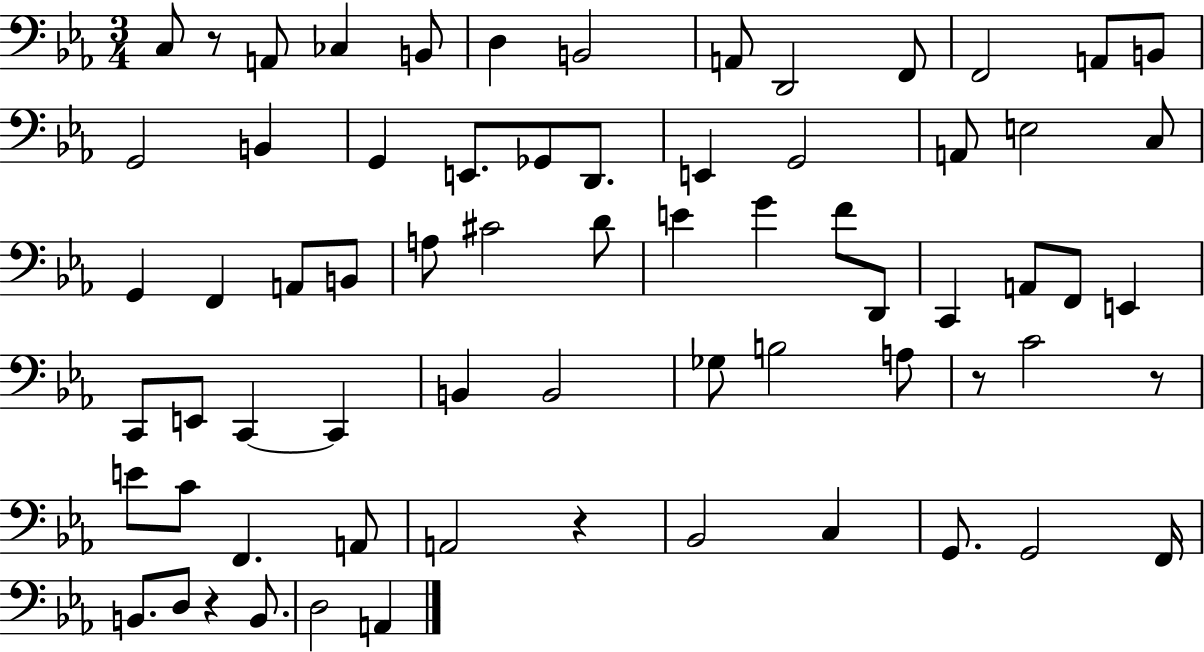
X:1
T:
M:3/4
L:1/8
K:Eb clef=bass
C, z =A,, _C,2 =B,, | D,2 =B,,4 | =A,, D,,4 F,, | F,,4 =A,, =B,, |
G,,4 =B,,2 | G,,2 =E,,3/2 _G,, D,,3/2 | =E,,2 G,,4 | =A,, =E,4 C, |
G,,2 F,,2 =A,, =B,, | =A, ^C4 D | =E2 G2 F D,, | C,,2 =A,, F,, =E,,2 |
C,, =E,, C,,2- C,,2 | =B,,2 =B,,4 | _G, =B,4 =A, | z C4 z |
=E C F,,3 =A,, | =A,,4 z2 | B,,4 C,2 | G,,3/2 G,,4 F,,/2 |
=B,,3/2 D, z2 =B,,3/2 | D,4 =A,,2 |]